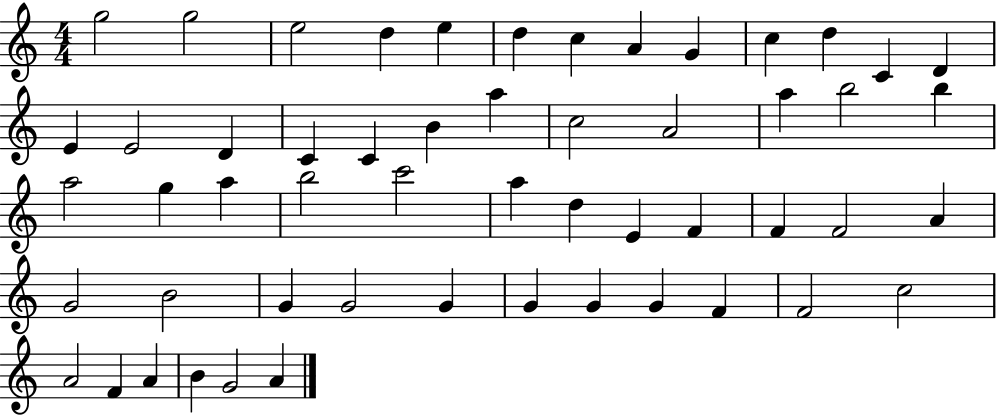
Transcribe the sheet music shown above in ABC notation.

X:1
T:
M:4/4
L:1/8
K:C
g4 g4 | e4 d2 e2 | d2 c2 A2 G2 | c2 d2 C2 D2 |
E2 E4 D2 | C2 C2 B2 a2 | c4 A4 | a2 b4 b2 |
a4 g2 a2 | b4 c'4 | a2 d2 E2 F2 | F2 F4 A2 |
G4 B4 | G2 G4 G2 | G2 G2 G2 F2 | F4 c4 |
A4 F2 A2 | B2 G4 A2 |]